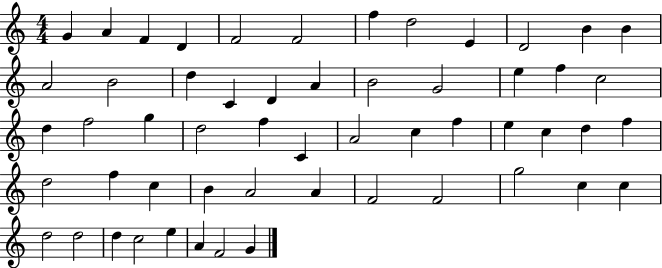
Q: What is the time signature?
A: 4/4